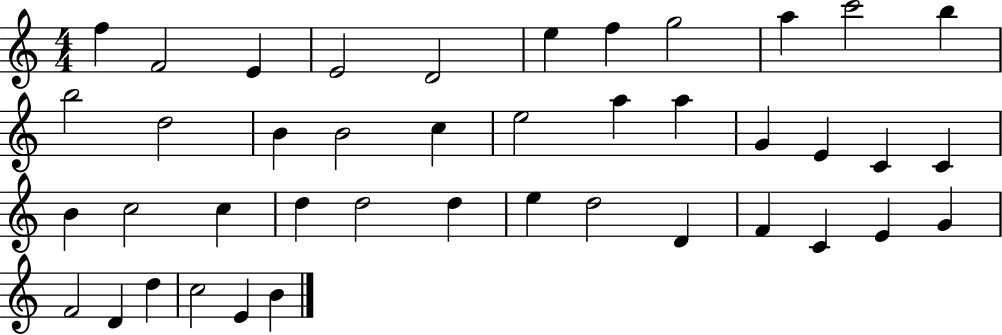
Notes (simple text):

F5/q F4/h E4/q E4/h D4/h E5/q F5/q G5/h A5/q C6/h B5/q B5/h D5/h B4/q B4/h C5/q E5/h A5/q A5/q G4/q E4/q C4/q C4/q B4/q C5/h C5/q D5/q D5/h D5/q E5/q D5/h D4/q F4/q C4/q E4/q G4/q F4/h D4/q D5/q C5/h E4/q B4/q